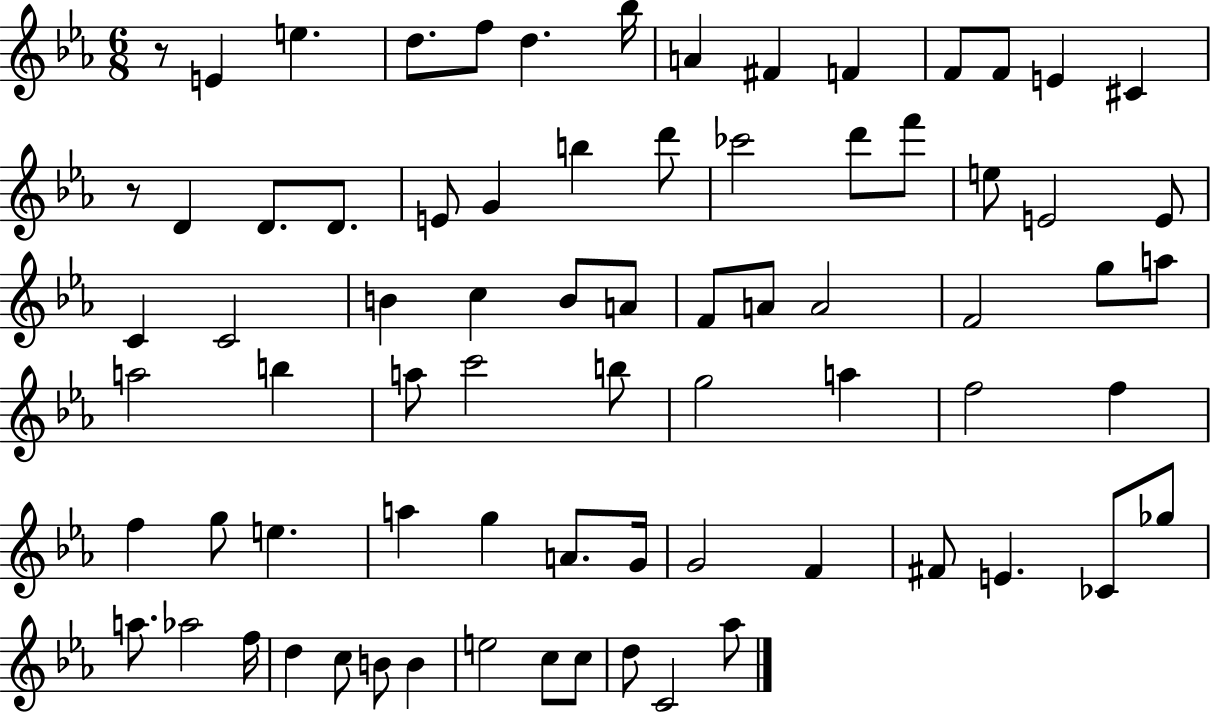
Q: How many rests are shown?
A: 2